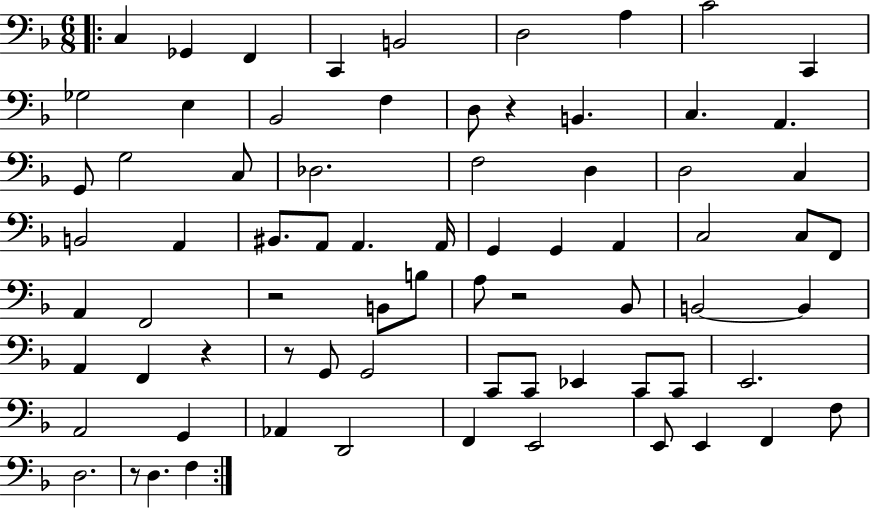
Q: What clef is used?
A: bass